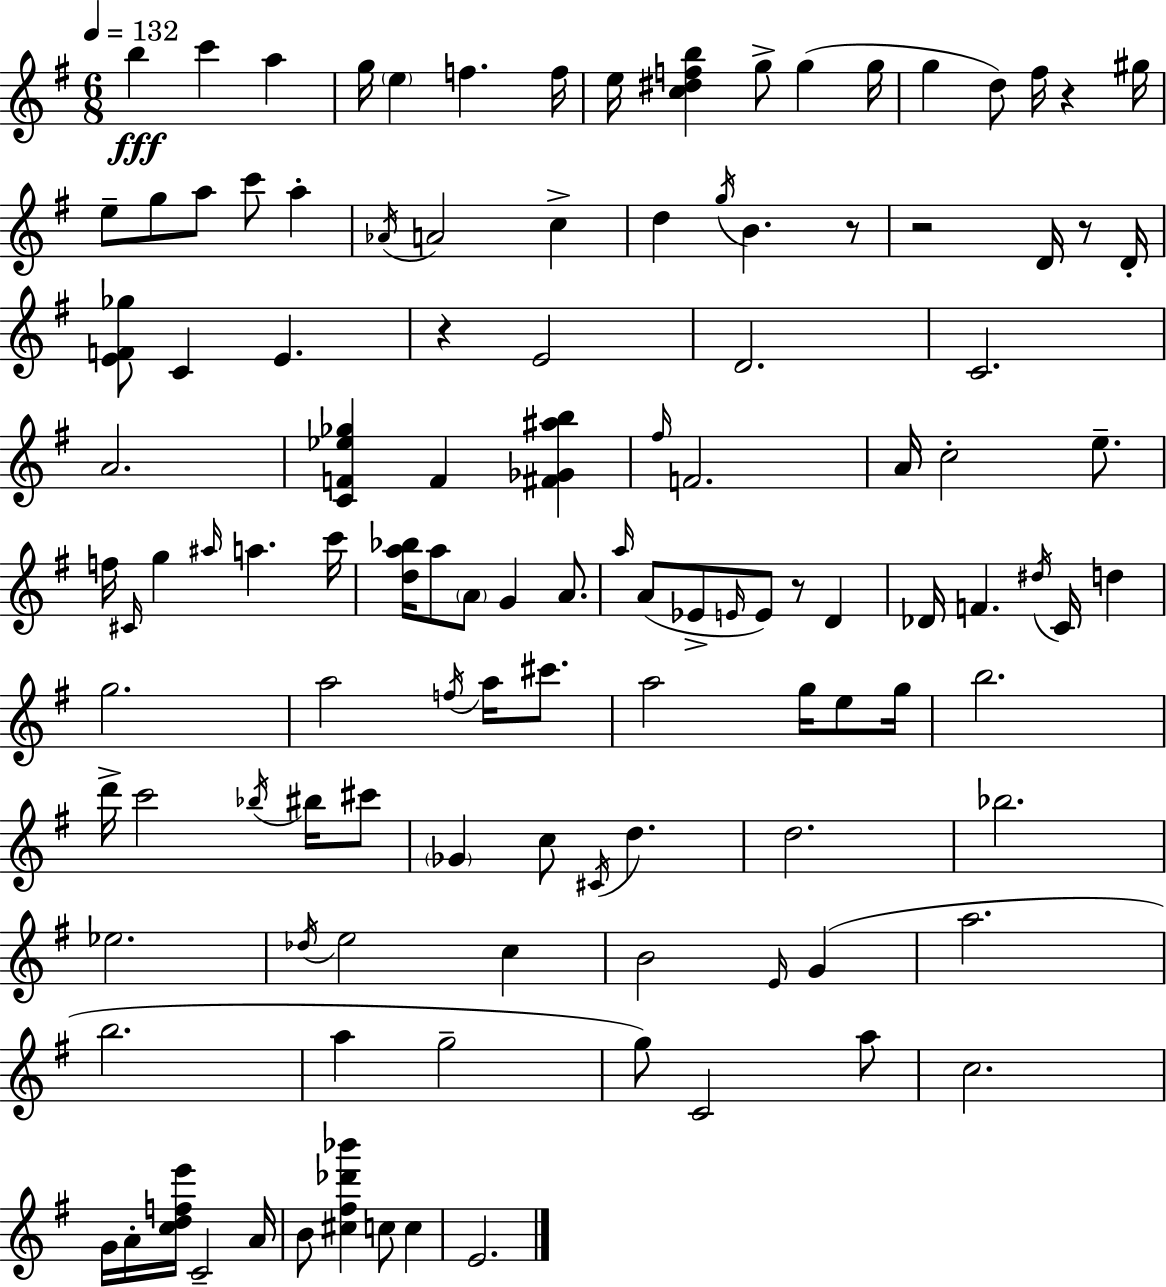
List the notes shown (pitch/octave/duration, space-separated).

B5/q C6/q A5/q G5/s E5/q F5/q. F5/s E5/s [C5,D#5,F5,B5]/q G5/e G5/q G5/s G5/q D5/e F#5/s R/q G#5/s E5/e G5/e A5/e C6/e A5/q {Ab4/s} A4/h C5/q D5/q {G5/s} B4/q. R/e R/h D4/s R/e D4/s [E4,F4,Gb5]/e C4/q E4/q. R/q E4/h D4/h. C4/h. A4/h. [C4,F4,Eb5,Gb5]/q F4/q [F#4,Gb4,A#5,B5]/q {F#5/s} F4/h. A4/s C5/h E5/e. F5/s {C#4/s} G5/q {A#5/s} A5/q. C6/s [D5,A5,Bb5]/s A5/e A4/e G4/q A4/e. {A5/s} A4/e Eb4/e {E4/s} E4/e R/e D4/q Db4/s F4/q. {D#5/s} C4/s D5/q G5/h. A5/h {F5/s} A5/s C#6/e. A5/h G5/s E5/e G5/s B5/h. D6/s C6/h {Bb5/s} B#5/s C#6/e Gb4/q C5/e {C#4/s} D5/q. D5/h. Bb5/h. Eb5/h. {Db5/s} E5/h C5/q B4/h {E4/s} G4/q A5/h. B5/h. A5/q G5/h G5/e C4/h A5/e C5/h. G4/s A4/s [C5,D5,F5,E6]/s C4/h A4/s B4/e [C#5,F#5,Db6,Bb6]/q C5/e C5/q E4/h.